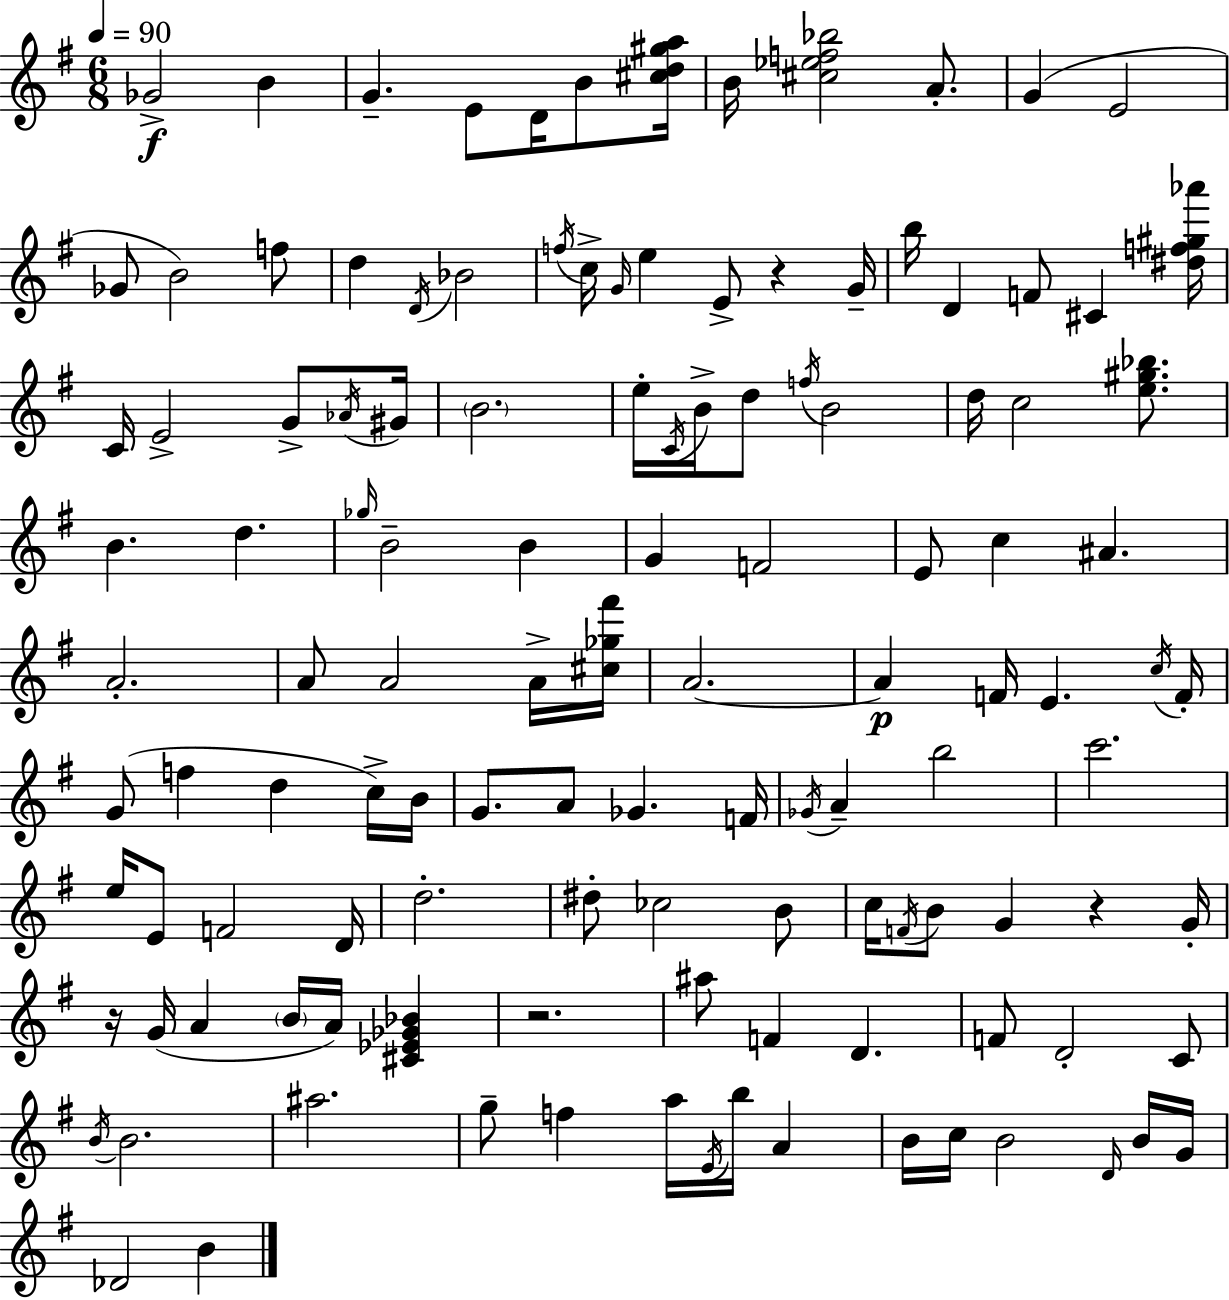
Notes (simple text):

Gb4/h B4/q G4/q. E4/e D4/s B4/e [C#5,D5,G#5,A5]/s B4/s [C#5,Eb5,F5,Bb5]/h A4/e. G4/q E4/h Gb4/e B4/h F5/e D5/q {D4/s} Bb4/h {F5/s} C5/s {G4/s} E5/q E4/e R/q G4/s B5/s D4/q F4/e C#4/q [D#5,F5,G#5,Ab6]/s C4/s E4/h G4/e {Ab4/s} G#4/s B4/h. E5/s {C4/s} B4/s D5/e {F5/s} B4/h D5/s C5/h [E5,G#5,Bb5]/e. B4/q. D5/q. {Gb5/s} B4/h B4/q G4/q F4/h E4/e C5/q A#4/q. A4/h. A4/e A4/h A4/s [C#5,Gb5,F#6]/s A4/h. A4/q F4/s E4/q. {C5/s} F4/s G4/e F5/q D5/q C5/s B4/s G4/e. A4/e Gb4/q. F4/s {Gb4/s} A4/q B5/h C6/h. E5/s E4/e F4/h D4/s D5/h. D#5/e Cb5/h B4/e C5/s {F4/s} B4/e G4/q R/q G4/s R/s G4/s A4/q B4/s A4/s [C#4,Eb4,Gb4,Bb4]/q R/h. A#5/e F4/q D4/q. F4/e D4/h C4/e {B4/s} B4/h. A#5/h. G5/e F5/q A5/s {E4/s} B5/s A4/q B4/s C5/s B4/h {D4/s} B4/s G4/s Db4/h B4/q